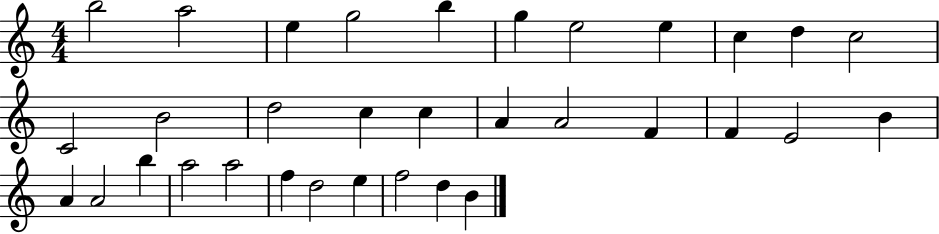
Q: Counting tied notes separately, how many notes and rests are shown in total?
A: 33